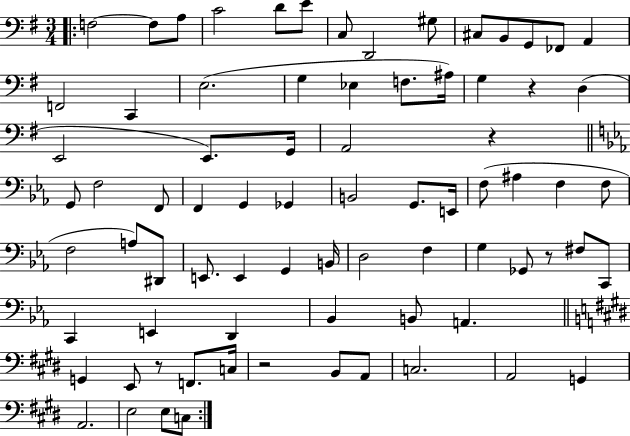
{
  \clef bass
  \numericTimeSignature
  \time 3/4
  \key g \major
  \repeat volta 2 { \bar ".|:" f2~ f8 a8 | c'2 d'8 e'8 | c8 d,2 gis8 | cis8 b,8 g,8 fes,8 a,4 | \break f,2 c,4 | e2.( | g4 ees4 f8. ais16) | g4 r4 d4( | \break e,2 e,8.) g,16 | a,2 r4 | \bar "||" \break \key c \minor g,8 f2 f,8 | f,4 g,4 ges,4 | b,2 g,8. e,16 | f8( ais4 f4 f8 | \break f2 a8) dis,8 | e,8. e,4 g,4 b,16 | d2 f4 | g4 ges,8 r8 fis8 c,8 | \break c,4 e,4 d,4 | bes,4 b,8 a,4. | \bar "||" \break \key e \major g,4 e,8 r8 f,8. c16 | r2 b,8 a,8 | c2. | a,2 g,4 | \break a,2. | e2 e8 c8 | }
}